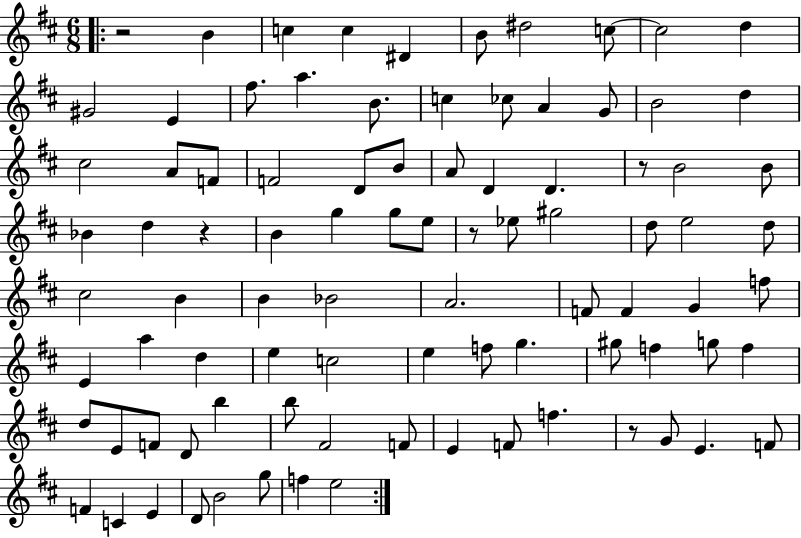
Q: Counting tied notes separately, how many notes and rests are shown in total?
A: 90